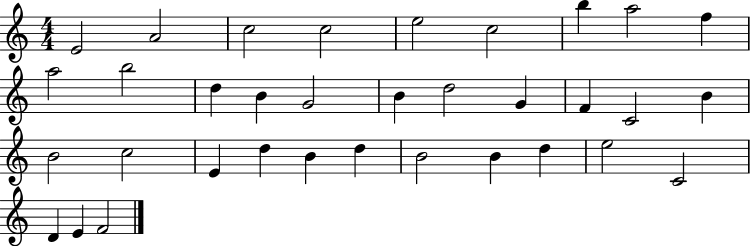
{
  \clef treble
  \numericTimeSignature
  \time 4/4
  \key c \major
  e'2 a'2 | c''2 c''2 | e''2 c''2 | b''4 a''2 f''4 | \break a''2 b''2 | d''4 b'4 g'2 | b'4 d''2 g'4 | f'4 c'2 b'4 | \break b'2 c''2 | e'4 d''4 b'4 d''4 | b'2 b'4 d''4 | e''2 c'2 | \break d'4 e'4 f'2 | \bar "|."
}